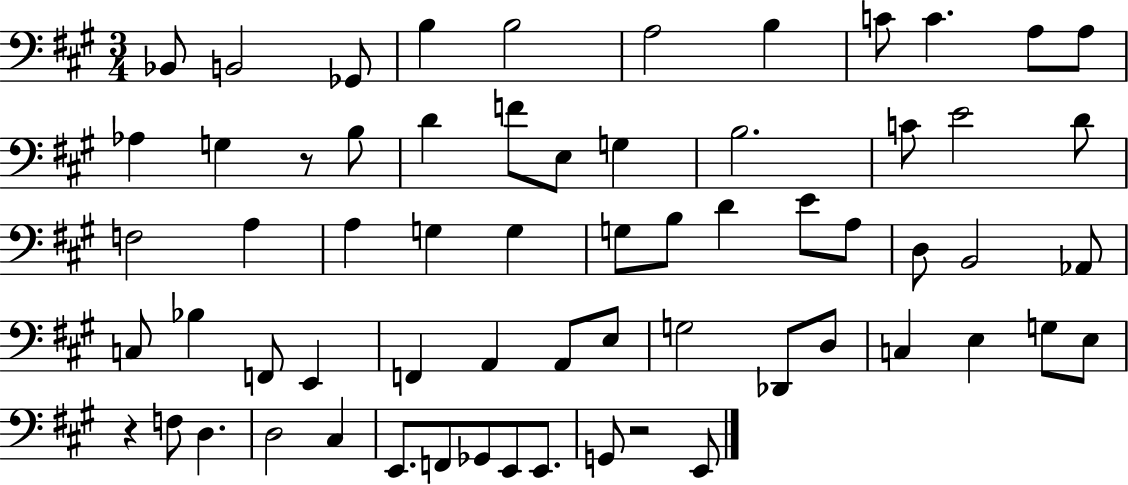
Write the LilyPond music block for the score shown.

{
  \clef bass
  \numericTimeSignature
  \time 3/4
  \key a \major
  bes,8 b,2 ges,8 | b4 b2 | a2 b4 | c'8 c'4. a8 a8 | \break aes4 g4 r8 b8 | d'4 f'8 e8 g4 | b2. | c'8 e'2 d'8 | \break f2 a4 | a4 g4 g4 | g8 b8 d'4 e'8 a8 | d8 b,2 aes,8 | \break c8 bes4 f,8 e,4 | f,4 a,4 a,8 e8 | g2 des,8 d8 | c4 e4 g8 e8 | \break r4 f8 d4. | d2 cis4 | e,8. f,8 ges,8 e,8 e,8. | g,8 r2 e,8 | \break \bar "|."
}